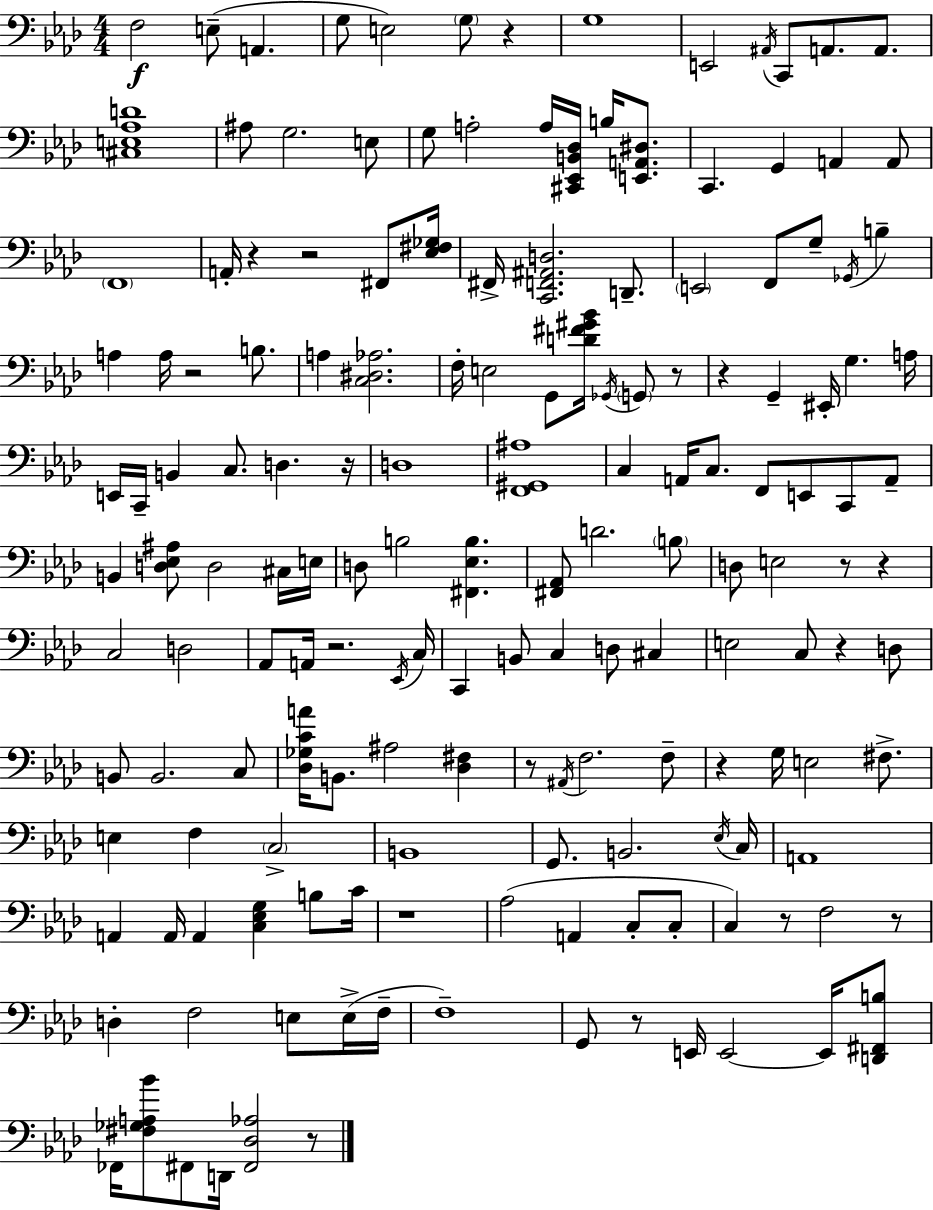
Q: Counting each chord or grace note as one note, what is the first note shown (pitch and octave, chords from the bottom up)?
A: F3